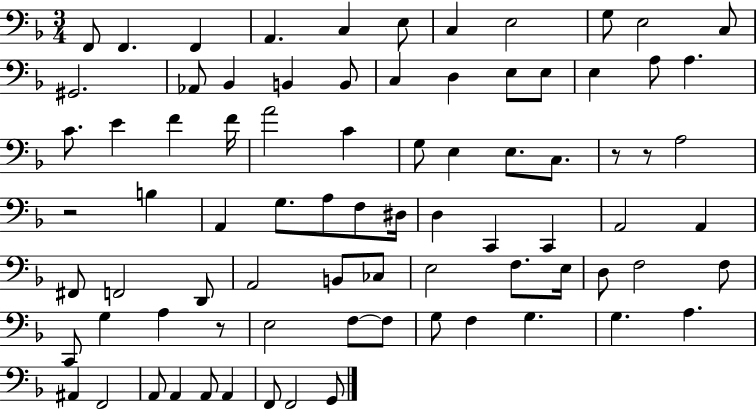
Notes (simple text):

F2/e F2/q. F2/q A2/q. C3/q E3/e C3/q E3/h G3/e E3/h C3/e G#2/h. Ab2/e Bb2/q B2/q B2/e C3/q D3/q E3/e E3/e E3/q A3/e A3/q. C4/e. E4/q F4/q F4/s A4/h C4/q G3/e E3/q E3/e. C3/e. R/e R/e A3/h R/h B3/q A2/q G3/e. A3/e F3/e D#3/s D3/q C2/q C2/q A2/h A2/q F#2/e F2/h D2/e A2/h B2/e Cb3/e E3/h F3/e. E3/s D3/e F3/h F3/e C2/e G3/q A3/q R/e E3/h F3/e F3/e G3/e F3/q G3/q. G3/q. A3/q. A#2/q F2/h A2/e A2/q A2/e A2/q F2/e F2/h G2/e